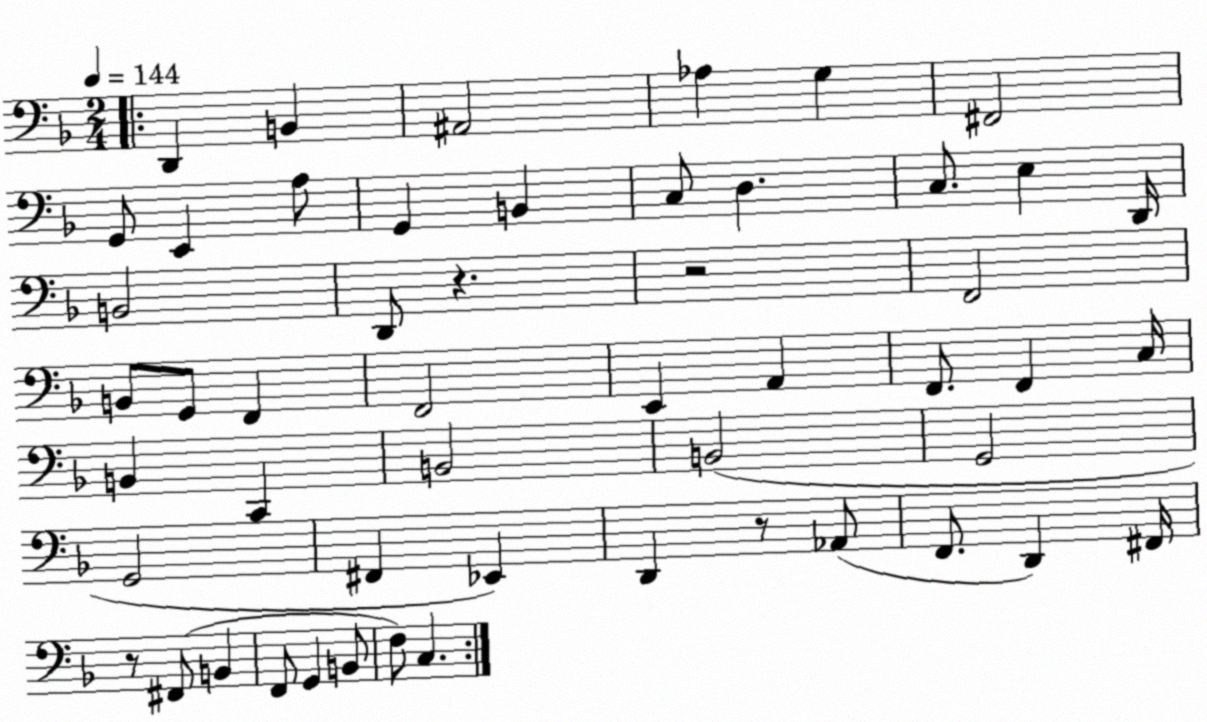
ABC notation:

X:1
T:
M:2/4
L:1/8
Q:1/4=144
K:F clef=bass
|: D,,2 =B,,2 | ^A,,4 | _A,2 G,2 | ^F,,4 |
G,, E,,2 A, | G,,2 =B,,2 | C, D,3 | C,3/2 E,2 D,,/2 |
=B,,4 | D,, z3 | z4 | F,,4 |
=B,, G,, F,,2 | F,,4 | E,,2 A,,2 | F,,3/2 F,,2 C,/2 |
=B,,2 C,,2 | =B,,4 | (=B,,4 | G,,4 |
G,,4 | ^F,,2 _E,,2) | D,,2 z (_A,, | F,,3/2 D,,2) ^F,,/2 |
z (^F,, =B,,2 | F,, G,,2 =B,, | F,) C,3 :|